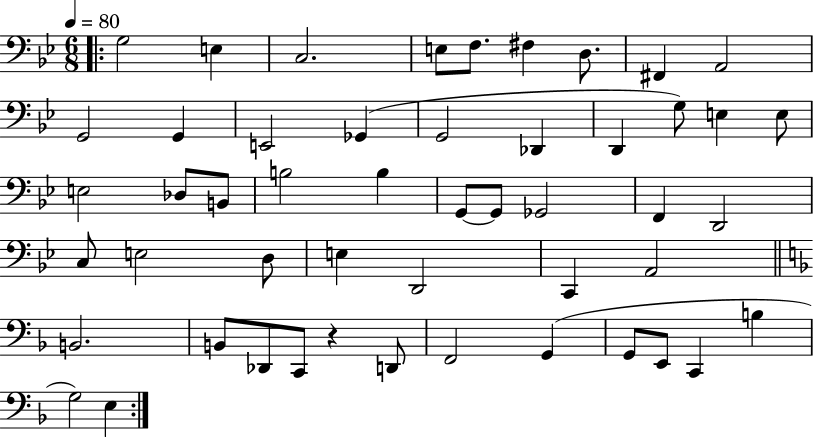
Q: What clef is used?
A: bass